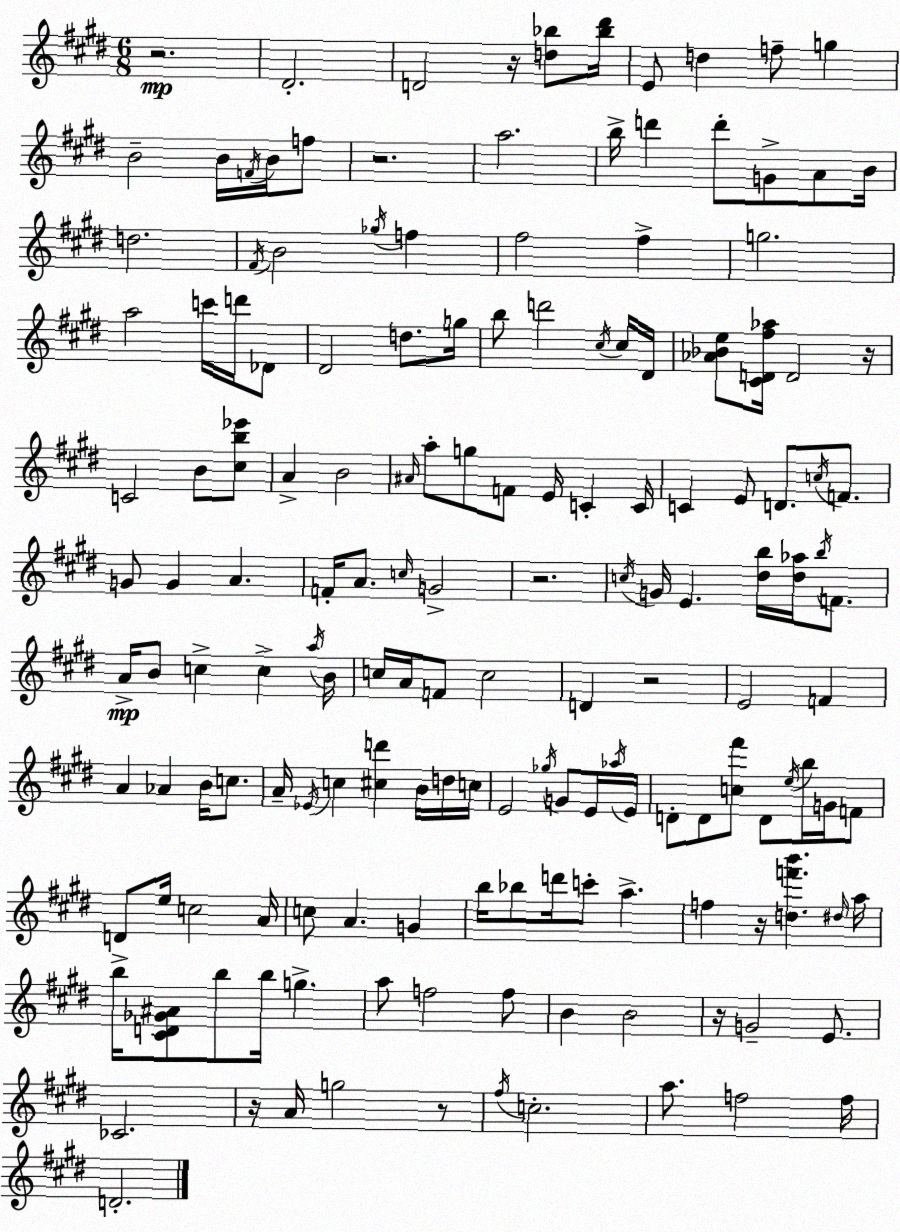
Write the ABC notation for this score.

X:1
T:
M:6/8
L:1/8
K:E
!mp!z6 | .D6 | =D4 z/2 [=d_b] [_b^d']/2 | E =d2 !tenuto!=f =g2 |
!tenuto!B4 B/2 {/=F/2} B/2 =f | z6 | a6 | !accent!b/2 =d'2 .=d' !accent!=G A B/2 |
=d6 | {/F/2} B4 {/_g/2} =f2 | f4 !accent!f2 | =g6 |
a4 =c'/2 =d'/2 _D | D4 =d3/2 =g/2 | b =d'4 {/c/2} c/2 ^D/2 | [_A_Be] [C=Df_a]/2 =D4 z/2 |
=C4 B [^cb_e'] | !accent!A2 B4 | {^A/2} .=a =g =F E/2 .=C2 =C/2 | =C2 E =D3/2 {/=c/2} =F3/2 |
=G =G2 A3 | .=F/2 A3/2 {=c/2} !accent!=G4 | z6 | {/=c/2} =G/2 E3 [db]/2 [d_a]/2 {/b/2} =F3/2 |
!mp!!accent!A/2 B !accent!=c2 !accent!=c2 {/a/2} B/2 | =c/2 A/2 =F =c4 | =D2 z4 | E4 =F2 |
A2 _A2 B/2 =c3/2 | !tenuto!A/2 {/_E/2} =c2 [^c=d']2 B/2 =d/2 =c/2 | E4 {/_g/2} =G E/2 {/_a/2} E/2 | .=D =D [=cf'] =D {/e/2} b/2 =G/2 =F |
!accent!=D e/2 =c4 A/2 | =c A3 =G2 | b/2 _b =d'/2 .=c' !accent!a3 | =f2 z/2 [=d=f'b']3 {^d/2} a/2 |
b/2 [C=D_G^A] b b/2 !accent!=g3 | a =f4 =f | B2 B4 | z/2 !tenuto!=G4 E3/2 |
_C6 | z/2 A/2 =g4 z | {/f/2} .=c6 | a3/2 =f4 =f/2 |
.=D6 |]